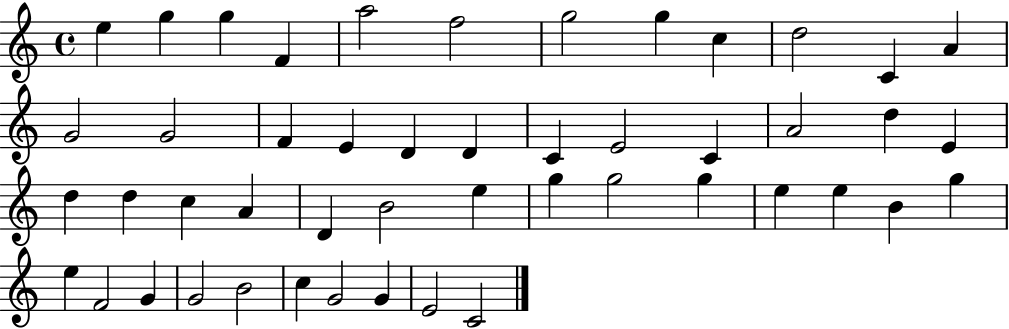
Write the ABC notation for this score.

X:1
T:
M:C
L:1/8
K:C
e2 g2 g2 F2 | a4 f4 | g4 g2 c2 | d4 C2 A2 |
G4 G4 | F2 E2 D2 D2 | C2 E4 C2 | A4 d2 E2 |
d2 d2 c2 A2 | D2 B4 e2 | g2 g4 g2 | e2 e2 B2 g2 |
e2 F4 G2 | G4 B4 | c2 G4 G2 | E4 C4 |]